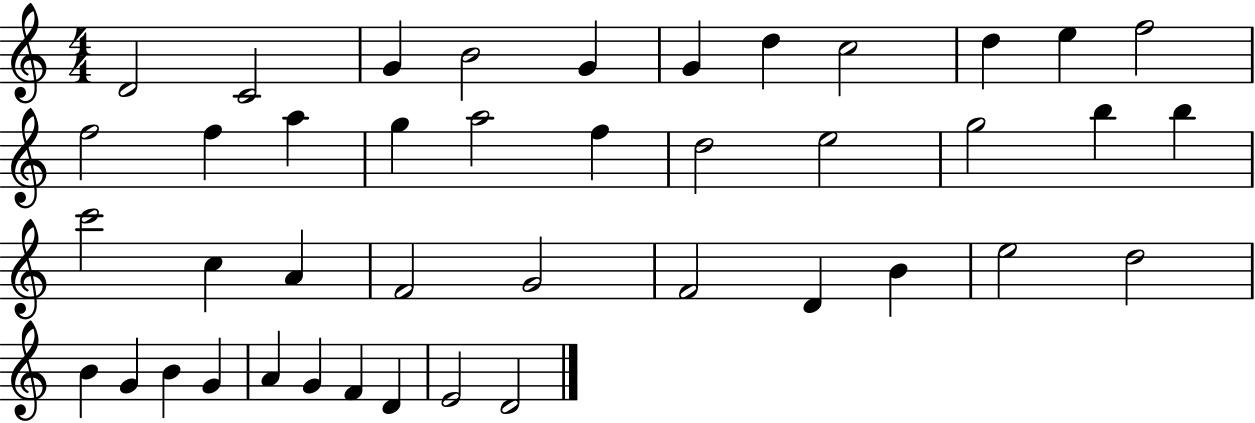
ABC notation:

X:1
T:
M:4/4
L:1/8
K:C
D4 C4 | G2 B4 G2 | G2 d2 c4 | d2 e2 f4 |
f4 f2 a2 | g2 a4 f2 | d4 e4 | g4 b2 b2 |
c'4 c2 A2 | F4 G4 | F4 D2 B2 | e4 d4 |
B2 G2 B2 G2 | A2 G2 F2 D2 | E4 D4 |]